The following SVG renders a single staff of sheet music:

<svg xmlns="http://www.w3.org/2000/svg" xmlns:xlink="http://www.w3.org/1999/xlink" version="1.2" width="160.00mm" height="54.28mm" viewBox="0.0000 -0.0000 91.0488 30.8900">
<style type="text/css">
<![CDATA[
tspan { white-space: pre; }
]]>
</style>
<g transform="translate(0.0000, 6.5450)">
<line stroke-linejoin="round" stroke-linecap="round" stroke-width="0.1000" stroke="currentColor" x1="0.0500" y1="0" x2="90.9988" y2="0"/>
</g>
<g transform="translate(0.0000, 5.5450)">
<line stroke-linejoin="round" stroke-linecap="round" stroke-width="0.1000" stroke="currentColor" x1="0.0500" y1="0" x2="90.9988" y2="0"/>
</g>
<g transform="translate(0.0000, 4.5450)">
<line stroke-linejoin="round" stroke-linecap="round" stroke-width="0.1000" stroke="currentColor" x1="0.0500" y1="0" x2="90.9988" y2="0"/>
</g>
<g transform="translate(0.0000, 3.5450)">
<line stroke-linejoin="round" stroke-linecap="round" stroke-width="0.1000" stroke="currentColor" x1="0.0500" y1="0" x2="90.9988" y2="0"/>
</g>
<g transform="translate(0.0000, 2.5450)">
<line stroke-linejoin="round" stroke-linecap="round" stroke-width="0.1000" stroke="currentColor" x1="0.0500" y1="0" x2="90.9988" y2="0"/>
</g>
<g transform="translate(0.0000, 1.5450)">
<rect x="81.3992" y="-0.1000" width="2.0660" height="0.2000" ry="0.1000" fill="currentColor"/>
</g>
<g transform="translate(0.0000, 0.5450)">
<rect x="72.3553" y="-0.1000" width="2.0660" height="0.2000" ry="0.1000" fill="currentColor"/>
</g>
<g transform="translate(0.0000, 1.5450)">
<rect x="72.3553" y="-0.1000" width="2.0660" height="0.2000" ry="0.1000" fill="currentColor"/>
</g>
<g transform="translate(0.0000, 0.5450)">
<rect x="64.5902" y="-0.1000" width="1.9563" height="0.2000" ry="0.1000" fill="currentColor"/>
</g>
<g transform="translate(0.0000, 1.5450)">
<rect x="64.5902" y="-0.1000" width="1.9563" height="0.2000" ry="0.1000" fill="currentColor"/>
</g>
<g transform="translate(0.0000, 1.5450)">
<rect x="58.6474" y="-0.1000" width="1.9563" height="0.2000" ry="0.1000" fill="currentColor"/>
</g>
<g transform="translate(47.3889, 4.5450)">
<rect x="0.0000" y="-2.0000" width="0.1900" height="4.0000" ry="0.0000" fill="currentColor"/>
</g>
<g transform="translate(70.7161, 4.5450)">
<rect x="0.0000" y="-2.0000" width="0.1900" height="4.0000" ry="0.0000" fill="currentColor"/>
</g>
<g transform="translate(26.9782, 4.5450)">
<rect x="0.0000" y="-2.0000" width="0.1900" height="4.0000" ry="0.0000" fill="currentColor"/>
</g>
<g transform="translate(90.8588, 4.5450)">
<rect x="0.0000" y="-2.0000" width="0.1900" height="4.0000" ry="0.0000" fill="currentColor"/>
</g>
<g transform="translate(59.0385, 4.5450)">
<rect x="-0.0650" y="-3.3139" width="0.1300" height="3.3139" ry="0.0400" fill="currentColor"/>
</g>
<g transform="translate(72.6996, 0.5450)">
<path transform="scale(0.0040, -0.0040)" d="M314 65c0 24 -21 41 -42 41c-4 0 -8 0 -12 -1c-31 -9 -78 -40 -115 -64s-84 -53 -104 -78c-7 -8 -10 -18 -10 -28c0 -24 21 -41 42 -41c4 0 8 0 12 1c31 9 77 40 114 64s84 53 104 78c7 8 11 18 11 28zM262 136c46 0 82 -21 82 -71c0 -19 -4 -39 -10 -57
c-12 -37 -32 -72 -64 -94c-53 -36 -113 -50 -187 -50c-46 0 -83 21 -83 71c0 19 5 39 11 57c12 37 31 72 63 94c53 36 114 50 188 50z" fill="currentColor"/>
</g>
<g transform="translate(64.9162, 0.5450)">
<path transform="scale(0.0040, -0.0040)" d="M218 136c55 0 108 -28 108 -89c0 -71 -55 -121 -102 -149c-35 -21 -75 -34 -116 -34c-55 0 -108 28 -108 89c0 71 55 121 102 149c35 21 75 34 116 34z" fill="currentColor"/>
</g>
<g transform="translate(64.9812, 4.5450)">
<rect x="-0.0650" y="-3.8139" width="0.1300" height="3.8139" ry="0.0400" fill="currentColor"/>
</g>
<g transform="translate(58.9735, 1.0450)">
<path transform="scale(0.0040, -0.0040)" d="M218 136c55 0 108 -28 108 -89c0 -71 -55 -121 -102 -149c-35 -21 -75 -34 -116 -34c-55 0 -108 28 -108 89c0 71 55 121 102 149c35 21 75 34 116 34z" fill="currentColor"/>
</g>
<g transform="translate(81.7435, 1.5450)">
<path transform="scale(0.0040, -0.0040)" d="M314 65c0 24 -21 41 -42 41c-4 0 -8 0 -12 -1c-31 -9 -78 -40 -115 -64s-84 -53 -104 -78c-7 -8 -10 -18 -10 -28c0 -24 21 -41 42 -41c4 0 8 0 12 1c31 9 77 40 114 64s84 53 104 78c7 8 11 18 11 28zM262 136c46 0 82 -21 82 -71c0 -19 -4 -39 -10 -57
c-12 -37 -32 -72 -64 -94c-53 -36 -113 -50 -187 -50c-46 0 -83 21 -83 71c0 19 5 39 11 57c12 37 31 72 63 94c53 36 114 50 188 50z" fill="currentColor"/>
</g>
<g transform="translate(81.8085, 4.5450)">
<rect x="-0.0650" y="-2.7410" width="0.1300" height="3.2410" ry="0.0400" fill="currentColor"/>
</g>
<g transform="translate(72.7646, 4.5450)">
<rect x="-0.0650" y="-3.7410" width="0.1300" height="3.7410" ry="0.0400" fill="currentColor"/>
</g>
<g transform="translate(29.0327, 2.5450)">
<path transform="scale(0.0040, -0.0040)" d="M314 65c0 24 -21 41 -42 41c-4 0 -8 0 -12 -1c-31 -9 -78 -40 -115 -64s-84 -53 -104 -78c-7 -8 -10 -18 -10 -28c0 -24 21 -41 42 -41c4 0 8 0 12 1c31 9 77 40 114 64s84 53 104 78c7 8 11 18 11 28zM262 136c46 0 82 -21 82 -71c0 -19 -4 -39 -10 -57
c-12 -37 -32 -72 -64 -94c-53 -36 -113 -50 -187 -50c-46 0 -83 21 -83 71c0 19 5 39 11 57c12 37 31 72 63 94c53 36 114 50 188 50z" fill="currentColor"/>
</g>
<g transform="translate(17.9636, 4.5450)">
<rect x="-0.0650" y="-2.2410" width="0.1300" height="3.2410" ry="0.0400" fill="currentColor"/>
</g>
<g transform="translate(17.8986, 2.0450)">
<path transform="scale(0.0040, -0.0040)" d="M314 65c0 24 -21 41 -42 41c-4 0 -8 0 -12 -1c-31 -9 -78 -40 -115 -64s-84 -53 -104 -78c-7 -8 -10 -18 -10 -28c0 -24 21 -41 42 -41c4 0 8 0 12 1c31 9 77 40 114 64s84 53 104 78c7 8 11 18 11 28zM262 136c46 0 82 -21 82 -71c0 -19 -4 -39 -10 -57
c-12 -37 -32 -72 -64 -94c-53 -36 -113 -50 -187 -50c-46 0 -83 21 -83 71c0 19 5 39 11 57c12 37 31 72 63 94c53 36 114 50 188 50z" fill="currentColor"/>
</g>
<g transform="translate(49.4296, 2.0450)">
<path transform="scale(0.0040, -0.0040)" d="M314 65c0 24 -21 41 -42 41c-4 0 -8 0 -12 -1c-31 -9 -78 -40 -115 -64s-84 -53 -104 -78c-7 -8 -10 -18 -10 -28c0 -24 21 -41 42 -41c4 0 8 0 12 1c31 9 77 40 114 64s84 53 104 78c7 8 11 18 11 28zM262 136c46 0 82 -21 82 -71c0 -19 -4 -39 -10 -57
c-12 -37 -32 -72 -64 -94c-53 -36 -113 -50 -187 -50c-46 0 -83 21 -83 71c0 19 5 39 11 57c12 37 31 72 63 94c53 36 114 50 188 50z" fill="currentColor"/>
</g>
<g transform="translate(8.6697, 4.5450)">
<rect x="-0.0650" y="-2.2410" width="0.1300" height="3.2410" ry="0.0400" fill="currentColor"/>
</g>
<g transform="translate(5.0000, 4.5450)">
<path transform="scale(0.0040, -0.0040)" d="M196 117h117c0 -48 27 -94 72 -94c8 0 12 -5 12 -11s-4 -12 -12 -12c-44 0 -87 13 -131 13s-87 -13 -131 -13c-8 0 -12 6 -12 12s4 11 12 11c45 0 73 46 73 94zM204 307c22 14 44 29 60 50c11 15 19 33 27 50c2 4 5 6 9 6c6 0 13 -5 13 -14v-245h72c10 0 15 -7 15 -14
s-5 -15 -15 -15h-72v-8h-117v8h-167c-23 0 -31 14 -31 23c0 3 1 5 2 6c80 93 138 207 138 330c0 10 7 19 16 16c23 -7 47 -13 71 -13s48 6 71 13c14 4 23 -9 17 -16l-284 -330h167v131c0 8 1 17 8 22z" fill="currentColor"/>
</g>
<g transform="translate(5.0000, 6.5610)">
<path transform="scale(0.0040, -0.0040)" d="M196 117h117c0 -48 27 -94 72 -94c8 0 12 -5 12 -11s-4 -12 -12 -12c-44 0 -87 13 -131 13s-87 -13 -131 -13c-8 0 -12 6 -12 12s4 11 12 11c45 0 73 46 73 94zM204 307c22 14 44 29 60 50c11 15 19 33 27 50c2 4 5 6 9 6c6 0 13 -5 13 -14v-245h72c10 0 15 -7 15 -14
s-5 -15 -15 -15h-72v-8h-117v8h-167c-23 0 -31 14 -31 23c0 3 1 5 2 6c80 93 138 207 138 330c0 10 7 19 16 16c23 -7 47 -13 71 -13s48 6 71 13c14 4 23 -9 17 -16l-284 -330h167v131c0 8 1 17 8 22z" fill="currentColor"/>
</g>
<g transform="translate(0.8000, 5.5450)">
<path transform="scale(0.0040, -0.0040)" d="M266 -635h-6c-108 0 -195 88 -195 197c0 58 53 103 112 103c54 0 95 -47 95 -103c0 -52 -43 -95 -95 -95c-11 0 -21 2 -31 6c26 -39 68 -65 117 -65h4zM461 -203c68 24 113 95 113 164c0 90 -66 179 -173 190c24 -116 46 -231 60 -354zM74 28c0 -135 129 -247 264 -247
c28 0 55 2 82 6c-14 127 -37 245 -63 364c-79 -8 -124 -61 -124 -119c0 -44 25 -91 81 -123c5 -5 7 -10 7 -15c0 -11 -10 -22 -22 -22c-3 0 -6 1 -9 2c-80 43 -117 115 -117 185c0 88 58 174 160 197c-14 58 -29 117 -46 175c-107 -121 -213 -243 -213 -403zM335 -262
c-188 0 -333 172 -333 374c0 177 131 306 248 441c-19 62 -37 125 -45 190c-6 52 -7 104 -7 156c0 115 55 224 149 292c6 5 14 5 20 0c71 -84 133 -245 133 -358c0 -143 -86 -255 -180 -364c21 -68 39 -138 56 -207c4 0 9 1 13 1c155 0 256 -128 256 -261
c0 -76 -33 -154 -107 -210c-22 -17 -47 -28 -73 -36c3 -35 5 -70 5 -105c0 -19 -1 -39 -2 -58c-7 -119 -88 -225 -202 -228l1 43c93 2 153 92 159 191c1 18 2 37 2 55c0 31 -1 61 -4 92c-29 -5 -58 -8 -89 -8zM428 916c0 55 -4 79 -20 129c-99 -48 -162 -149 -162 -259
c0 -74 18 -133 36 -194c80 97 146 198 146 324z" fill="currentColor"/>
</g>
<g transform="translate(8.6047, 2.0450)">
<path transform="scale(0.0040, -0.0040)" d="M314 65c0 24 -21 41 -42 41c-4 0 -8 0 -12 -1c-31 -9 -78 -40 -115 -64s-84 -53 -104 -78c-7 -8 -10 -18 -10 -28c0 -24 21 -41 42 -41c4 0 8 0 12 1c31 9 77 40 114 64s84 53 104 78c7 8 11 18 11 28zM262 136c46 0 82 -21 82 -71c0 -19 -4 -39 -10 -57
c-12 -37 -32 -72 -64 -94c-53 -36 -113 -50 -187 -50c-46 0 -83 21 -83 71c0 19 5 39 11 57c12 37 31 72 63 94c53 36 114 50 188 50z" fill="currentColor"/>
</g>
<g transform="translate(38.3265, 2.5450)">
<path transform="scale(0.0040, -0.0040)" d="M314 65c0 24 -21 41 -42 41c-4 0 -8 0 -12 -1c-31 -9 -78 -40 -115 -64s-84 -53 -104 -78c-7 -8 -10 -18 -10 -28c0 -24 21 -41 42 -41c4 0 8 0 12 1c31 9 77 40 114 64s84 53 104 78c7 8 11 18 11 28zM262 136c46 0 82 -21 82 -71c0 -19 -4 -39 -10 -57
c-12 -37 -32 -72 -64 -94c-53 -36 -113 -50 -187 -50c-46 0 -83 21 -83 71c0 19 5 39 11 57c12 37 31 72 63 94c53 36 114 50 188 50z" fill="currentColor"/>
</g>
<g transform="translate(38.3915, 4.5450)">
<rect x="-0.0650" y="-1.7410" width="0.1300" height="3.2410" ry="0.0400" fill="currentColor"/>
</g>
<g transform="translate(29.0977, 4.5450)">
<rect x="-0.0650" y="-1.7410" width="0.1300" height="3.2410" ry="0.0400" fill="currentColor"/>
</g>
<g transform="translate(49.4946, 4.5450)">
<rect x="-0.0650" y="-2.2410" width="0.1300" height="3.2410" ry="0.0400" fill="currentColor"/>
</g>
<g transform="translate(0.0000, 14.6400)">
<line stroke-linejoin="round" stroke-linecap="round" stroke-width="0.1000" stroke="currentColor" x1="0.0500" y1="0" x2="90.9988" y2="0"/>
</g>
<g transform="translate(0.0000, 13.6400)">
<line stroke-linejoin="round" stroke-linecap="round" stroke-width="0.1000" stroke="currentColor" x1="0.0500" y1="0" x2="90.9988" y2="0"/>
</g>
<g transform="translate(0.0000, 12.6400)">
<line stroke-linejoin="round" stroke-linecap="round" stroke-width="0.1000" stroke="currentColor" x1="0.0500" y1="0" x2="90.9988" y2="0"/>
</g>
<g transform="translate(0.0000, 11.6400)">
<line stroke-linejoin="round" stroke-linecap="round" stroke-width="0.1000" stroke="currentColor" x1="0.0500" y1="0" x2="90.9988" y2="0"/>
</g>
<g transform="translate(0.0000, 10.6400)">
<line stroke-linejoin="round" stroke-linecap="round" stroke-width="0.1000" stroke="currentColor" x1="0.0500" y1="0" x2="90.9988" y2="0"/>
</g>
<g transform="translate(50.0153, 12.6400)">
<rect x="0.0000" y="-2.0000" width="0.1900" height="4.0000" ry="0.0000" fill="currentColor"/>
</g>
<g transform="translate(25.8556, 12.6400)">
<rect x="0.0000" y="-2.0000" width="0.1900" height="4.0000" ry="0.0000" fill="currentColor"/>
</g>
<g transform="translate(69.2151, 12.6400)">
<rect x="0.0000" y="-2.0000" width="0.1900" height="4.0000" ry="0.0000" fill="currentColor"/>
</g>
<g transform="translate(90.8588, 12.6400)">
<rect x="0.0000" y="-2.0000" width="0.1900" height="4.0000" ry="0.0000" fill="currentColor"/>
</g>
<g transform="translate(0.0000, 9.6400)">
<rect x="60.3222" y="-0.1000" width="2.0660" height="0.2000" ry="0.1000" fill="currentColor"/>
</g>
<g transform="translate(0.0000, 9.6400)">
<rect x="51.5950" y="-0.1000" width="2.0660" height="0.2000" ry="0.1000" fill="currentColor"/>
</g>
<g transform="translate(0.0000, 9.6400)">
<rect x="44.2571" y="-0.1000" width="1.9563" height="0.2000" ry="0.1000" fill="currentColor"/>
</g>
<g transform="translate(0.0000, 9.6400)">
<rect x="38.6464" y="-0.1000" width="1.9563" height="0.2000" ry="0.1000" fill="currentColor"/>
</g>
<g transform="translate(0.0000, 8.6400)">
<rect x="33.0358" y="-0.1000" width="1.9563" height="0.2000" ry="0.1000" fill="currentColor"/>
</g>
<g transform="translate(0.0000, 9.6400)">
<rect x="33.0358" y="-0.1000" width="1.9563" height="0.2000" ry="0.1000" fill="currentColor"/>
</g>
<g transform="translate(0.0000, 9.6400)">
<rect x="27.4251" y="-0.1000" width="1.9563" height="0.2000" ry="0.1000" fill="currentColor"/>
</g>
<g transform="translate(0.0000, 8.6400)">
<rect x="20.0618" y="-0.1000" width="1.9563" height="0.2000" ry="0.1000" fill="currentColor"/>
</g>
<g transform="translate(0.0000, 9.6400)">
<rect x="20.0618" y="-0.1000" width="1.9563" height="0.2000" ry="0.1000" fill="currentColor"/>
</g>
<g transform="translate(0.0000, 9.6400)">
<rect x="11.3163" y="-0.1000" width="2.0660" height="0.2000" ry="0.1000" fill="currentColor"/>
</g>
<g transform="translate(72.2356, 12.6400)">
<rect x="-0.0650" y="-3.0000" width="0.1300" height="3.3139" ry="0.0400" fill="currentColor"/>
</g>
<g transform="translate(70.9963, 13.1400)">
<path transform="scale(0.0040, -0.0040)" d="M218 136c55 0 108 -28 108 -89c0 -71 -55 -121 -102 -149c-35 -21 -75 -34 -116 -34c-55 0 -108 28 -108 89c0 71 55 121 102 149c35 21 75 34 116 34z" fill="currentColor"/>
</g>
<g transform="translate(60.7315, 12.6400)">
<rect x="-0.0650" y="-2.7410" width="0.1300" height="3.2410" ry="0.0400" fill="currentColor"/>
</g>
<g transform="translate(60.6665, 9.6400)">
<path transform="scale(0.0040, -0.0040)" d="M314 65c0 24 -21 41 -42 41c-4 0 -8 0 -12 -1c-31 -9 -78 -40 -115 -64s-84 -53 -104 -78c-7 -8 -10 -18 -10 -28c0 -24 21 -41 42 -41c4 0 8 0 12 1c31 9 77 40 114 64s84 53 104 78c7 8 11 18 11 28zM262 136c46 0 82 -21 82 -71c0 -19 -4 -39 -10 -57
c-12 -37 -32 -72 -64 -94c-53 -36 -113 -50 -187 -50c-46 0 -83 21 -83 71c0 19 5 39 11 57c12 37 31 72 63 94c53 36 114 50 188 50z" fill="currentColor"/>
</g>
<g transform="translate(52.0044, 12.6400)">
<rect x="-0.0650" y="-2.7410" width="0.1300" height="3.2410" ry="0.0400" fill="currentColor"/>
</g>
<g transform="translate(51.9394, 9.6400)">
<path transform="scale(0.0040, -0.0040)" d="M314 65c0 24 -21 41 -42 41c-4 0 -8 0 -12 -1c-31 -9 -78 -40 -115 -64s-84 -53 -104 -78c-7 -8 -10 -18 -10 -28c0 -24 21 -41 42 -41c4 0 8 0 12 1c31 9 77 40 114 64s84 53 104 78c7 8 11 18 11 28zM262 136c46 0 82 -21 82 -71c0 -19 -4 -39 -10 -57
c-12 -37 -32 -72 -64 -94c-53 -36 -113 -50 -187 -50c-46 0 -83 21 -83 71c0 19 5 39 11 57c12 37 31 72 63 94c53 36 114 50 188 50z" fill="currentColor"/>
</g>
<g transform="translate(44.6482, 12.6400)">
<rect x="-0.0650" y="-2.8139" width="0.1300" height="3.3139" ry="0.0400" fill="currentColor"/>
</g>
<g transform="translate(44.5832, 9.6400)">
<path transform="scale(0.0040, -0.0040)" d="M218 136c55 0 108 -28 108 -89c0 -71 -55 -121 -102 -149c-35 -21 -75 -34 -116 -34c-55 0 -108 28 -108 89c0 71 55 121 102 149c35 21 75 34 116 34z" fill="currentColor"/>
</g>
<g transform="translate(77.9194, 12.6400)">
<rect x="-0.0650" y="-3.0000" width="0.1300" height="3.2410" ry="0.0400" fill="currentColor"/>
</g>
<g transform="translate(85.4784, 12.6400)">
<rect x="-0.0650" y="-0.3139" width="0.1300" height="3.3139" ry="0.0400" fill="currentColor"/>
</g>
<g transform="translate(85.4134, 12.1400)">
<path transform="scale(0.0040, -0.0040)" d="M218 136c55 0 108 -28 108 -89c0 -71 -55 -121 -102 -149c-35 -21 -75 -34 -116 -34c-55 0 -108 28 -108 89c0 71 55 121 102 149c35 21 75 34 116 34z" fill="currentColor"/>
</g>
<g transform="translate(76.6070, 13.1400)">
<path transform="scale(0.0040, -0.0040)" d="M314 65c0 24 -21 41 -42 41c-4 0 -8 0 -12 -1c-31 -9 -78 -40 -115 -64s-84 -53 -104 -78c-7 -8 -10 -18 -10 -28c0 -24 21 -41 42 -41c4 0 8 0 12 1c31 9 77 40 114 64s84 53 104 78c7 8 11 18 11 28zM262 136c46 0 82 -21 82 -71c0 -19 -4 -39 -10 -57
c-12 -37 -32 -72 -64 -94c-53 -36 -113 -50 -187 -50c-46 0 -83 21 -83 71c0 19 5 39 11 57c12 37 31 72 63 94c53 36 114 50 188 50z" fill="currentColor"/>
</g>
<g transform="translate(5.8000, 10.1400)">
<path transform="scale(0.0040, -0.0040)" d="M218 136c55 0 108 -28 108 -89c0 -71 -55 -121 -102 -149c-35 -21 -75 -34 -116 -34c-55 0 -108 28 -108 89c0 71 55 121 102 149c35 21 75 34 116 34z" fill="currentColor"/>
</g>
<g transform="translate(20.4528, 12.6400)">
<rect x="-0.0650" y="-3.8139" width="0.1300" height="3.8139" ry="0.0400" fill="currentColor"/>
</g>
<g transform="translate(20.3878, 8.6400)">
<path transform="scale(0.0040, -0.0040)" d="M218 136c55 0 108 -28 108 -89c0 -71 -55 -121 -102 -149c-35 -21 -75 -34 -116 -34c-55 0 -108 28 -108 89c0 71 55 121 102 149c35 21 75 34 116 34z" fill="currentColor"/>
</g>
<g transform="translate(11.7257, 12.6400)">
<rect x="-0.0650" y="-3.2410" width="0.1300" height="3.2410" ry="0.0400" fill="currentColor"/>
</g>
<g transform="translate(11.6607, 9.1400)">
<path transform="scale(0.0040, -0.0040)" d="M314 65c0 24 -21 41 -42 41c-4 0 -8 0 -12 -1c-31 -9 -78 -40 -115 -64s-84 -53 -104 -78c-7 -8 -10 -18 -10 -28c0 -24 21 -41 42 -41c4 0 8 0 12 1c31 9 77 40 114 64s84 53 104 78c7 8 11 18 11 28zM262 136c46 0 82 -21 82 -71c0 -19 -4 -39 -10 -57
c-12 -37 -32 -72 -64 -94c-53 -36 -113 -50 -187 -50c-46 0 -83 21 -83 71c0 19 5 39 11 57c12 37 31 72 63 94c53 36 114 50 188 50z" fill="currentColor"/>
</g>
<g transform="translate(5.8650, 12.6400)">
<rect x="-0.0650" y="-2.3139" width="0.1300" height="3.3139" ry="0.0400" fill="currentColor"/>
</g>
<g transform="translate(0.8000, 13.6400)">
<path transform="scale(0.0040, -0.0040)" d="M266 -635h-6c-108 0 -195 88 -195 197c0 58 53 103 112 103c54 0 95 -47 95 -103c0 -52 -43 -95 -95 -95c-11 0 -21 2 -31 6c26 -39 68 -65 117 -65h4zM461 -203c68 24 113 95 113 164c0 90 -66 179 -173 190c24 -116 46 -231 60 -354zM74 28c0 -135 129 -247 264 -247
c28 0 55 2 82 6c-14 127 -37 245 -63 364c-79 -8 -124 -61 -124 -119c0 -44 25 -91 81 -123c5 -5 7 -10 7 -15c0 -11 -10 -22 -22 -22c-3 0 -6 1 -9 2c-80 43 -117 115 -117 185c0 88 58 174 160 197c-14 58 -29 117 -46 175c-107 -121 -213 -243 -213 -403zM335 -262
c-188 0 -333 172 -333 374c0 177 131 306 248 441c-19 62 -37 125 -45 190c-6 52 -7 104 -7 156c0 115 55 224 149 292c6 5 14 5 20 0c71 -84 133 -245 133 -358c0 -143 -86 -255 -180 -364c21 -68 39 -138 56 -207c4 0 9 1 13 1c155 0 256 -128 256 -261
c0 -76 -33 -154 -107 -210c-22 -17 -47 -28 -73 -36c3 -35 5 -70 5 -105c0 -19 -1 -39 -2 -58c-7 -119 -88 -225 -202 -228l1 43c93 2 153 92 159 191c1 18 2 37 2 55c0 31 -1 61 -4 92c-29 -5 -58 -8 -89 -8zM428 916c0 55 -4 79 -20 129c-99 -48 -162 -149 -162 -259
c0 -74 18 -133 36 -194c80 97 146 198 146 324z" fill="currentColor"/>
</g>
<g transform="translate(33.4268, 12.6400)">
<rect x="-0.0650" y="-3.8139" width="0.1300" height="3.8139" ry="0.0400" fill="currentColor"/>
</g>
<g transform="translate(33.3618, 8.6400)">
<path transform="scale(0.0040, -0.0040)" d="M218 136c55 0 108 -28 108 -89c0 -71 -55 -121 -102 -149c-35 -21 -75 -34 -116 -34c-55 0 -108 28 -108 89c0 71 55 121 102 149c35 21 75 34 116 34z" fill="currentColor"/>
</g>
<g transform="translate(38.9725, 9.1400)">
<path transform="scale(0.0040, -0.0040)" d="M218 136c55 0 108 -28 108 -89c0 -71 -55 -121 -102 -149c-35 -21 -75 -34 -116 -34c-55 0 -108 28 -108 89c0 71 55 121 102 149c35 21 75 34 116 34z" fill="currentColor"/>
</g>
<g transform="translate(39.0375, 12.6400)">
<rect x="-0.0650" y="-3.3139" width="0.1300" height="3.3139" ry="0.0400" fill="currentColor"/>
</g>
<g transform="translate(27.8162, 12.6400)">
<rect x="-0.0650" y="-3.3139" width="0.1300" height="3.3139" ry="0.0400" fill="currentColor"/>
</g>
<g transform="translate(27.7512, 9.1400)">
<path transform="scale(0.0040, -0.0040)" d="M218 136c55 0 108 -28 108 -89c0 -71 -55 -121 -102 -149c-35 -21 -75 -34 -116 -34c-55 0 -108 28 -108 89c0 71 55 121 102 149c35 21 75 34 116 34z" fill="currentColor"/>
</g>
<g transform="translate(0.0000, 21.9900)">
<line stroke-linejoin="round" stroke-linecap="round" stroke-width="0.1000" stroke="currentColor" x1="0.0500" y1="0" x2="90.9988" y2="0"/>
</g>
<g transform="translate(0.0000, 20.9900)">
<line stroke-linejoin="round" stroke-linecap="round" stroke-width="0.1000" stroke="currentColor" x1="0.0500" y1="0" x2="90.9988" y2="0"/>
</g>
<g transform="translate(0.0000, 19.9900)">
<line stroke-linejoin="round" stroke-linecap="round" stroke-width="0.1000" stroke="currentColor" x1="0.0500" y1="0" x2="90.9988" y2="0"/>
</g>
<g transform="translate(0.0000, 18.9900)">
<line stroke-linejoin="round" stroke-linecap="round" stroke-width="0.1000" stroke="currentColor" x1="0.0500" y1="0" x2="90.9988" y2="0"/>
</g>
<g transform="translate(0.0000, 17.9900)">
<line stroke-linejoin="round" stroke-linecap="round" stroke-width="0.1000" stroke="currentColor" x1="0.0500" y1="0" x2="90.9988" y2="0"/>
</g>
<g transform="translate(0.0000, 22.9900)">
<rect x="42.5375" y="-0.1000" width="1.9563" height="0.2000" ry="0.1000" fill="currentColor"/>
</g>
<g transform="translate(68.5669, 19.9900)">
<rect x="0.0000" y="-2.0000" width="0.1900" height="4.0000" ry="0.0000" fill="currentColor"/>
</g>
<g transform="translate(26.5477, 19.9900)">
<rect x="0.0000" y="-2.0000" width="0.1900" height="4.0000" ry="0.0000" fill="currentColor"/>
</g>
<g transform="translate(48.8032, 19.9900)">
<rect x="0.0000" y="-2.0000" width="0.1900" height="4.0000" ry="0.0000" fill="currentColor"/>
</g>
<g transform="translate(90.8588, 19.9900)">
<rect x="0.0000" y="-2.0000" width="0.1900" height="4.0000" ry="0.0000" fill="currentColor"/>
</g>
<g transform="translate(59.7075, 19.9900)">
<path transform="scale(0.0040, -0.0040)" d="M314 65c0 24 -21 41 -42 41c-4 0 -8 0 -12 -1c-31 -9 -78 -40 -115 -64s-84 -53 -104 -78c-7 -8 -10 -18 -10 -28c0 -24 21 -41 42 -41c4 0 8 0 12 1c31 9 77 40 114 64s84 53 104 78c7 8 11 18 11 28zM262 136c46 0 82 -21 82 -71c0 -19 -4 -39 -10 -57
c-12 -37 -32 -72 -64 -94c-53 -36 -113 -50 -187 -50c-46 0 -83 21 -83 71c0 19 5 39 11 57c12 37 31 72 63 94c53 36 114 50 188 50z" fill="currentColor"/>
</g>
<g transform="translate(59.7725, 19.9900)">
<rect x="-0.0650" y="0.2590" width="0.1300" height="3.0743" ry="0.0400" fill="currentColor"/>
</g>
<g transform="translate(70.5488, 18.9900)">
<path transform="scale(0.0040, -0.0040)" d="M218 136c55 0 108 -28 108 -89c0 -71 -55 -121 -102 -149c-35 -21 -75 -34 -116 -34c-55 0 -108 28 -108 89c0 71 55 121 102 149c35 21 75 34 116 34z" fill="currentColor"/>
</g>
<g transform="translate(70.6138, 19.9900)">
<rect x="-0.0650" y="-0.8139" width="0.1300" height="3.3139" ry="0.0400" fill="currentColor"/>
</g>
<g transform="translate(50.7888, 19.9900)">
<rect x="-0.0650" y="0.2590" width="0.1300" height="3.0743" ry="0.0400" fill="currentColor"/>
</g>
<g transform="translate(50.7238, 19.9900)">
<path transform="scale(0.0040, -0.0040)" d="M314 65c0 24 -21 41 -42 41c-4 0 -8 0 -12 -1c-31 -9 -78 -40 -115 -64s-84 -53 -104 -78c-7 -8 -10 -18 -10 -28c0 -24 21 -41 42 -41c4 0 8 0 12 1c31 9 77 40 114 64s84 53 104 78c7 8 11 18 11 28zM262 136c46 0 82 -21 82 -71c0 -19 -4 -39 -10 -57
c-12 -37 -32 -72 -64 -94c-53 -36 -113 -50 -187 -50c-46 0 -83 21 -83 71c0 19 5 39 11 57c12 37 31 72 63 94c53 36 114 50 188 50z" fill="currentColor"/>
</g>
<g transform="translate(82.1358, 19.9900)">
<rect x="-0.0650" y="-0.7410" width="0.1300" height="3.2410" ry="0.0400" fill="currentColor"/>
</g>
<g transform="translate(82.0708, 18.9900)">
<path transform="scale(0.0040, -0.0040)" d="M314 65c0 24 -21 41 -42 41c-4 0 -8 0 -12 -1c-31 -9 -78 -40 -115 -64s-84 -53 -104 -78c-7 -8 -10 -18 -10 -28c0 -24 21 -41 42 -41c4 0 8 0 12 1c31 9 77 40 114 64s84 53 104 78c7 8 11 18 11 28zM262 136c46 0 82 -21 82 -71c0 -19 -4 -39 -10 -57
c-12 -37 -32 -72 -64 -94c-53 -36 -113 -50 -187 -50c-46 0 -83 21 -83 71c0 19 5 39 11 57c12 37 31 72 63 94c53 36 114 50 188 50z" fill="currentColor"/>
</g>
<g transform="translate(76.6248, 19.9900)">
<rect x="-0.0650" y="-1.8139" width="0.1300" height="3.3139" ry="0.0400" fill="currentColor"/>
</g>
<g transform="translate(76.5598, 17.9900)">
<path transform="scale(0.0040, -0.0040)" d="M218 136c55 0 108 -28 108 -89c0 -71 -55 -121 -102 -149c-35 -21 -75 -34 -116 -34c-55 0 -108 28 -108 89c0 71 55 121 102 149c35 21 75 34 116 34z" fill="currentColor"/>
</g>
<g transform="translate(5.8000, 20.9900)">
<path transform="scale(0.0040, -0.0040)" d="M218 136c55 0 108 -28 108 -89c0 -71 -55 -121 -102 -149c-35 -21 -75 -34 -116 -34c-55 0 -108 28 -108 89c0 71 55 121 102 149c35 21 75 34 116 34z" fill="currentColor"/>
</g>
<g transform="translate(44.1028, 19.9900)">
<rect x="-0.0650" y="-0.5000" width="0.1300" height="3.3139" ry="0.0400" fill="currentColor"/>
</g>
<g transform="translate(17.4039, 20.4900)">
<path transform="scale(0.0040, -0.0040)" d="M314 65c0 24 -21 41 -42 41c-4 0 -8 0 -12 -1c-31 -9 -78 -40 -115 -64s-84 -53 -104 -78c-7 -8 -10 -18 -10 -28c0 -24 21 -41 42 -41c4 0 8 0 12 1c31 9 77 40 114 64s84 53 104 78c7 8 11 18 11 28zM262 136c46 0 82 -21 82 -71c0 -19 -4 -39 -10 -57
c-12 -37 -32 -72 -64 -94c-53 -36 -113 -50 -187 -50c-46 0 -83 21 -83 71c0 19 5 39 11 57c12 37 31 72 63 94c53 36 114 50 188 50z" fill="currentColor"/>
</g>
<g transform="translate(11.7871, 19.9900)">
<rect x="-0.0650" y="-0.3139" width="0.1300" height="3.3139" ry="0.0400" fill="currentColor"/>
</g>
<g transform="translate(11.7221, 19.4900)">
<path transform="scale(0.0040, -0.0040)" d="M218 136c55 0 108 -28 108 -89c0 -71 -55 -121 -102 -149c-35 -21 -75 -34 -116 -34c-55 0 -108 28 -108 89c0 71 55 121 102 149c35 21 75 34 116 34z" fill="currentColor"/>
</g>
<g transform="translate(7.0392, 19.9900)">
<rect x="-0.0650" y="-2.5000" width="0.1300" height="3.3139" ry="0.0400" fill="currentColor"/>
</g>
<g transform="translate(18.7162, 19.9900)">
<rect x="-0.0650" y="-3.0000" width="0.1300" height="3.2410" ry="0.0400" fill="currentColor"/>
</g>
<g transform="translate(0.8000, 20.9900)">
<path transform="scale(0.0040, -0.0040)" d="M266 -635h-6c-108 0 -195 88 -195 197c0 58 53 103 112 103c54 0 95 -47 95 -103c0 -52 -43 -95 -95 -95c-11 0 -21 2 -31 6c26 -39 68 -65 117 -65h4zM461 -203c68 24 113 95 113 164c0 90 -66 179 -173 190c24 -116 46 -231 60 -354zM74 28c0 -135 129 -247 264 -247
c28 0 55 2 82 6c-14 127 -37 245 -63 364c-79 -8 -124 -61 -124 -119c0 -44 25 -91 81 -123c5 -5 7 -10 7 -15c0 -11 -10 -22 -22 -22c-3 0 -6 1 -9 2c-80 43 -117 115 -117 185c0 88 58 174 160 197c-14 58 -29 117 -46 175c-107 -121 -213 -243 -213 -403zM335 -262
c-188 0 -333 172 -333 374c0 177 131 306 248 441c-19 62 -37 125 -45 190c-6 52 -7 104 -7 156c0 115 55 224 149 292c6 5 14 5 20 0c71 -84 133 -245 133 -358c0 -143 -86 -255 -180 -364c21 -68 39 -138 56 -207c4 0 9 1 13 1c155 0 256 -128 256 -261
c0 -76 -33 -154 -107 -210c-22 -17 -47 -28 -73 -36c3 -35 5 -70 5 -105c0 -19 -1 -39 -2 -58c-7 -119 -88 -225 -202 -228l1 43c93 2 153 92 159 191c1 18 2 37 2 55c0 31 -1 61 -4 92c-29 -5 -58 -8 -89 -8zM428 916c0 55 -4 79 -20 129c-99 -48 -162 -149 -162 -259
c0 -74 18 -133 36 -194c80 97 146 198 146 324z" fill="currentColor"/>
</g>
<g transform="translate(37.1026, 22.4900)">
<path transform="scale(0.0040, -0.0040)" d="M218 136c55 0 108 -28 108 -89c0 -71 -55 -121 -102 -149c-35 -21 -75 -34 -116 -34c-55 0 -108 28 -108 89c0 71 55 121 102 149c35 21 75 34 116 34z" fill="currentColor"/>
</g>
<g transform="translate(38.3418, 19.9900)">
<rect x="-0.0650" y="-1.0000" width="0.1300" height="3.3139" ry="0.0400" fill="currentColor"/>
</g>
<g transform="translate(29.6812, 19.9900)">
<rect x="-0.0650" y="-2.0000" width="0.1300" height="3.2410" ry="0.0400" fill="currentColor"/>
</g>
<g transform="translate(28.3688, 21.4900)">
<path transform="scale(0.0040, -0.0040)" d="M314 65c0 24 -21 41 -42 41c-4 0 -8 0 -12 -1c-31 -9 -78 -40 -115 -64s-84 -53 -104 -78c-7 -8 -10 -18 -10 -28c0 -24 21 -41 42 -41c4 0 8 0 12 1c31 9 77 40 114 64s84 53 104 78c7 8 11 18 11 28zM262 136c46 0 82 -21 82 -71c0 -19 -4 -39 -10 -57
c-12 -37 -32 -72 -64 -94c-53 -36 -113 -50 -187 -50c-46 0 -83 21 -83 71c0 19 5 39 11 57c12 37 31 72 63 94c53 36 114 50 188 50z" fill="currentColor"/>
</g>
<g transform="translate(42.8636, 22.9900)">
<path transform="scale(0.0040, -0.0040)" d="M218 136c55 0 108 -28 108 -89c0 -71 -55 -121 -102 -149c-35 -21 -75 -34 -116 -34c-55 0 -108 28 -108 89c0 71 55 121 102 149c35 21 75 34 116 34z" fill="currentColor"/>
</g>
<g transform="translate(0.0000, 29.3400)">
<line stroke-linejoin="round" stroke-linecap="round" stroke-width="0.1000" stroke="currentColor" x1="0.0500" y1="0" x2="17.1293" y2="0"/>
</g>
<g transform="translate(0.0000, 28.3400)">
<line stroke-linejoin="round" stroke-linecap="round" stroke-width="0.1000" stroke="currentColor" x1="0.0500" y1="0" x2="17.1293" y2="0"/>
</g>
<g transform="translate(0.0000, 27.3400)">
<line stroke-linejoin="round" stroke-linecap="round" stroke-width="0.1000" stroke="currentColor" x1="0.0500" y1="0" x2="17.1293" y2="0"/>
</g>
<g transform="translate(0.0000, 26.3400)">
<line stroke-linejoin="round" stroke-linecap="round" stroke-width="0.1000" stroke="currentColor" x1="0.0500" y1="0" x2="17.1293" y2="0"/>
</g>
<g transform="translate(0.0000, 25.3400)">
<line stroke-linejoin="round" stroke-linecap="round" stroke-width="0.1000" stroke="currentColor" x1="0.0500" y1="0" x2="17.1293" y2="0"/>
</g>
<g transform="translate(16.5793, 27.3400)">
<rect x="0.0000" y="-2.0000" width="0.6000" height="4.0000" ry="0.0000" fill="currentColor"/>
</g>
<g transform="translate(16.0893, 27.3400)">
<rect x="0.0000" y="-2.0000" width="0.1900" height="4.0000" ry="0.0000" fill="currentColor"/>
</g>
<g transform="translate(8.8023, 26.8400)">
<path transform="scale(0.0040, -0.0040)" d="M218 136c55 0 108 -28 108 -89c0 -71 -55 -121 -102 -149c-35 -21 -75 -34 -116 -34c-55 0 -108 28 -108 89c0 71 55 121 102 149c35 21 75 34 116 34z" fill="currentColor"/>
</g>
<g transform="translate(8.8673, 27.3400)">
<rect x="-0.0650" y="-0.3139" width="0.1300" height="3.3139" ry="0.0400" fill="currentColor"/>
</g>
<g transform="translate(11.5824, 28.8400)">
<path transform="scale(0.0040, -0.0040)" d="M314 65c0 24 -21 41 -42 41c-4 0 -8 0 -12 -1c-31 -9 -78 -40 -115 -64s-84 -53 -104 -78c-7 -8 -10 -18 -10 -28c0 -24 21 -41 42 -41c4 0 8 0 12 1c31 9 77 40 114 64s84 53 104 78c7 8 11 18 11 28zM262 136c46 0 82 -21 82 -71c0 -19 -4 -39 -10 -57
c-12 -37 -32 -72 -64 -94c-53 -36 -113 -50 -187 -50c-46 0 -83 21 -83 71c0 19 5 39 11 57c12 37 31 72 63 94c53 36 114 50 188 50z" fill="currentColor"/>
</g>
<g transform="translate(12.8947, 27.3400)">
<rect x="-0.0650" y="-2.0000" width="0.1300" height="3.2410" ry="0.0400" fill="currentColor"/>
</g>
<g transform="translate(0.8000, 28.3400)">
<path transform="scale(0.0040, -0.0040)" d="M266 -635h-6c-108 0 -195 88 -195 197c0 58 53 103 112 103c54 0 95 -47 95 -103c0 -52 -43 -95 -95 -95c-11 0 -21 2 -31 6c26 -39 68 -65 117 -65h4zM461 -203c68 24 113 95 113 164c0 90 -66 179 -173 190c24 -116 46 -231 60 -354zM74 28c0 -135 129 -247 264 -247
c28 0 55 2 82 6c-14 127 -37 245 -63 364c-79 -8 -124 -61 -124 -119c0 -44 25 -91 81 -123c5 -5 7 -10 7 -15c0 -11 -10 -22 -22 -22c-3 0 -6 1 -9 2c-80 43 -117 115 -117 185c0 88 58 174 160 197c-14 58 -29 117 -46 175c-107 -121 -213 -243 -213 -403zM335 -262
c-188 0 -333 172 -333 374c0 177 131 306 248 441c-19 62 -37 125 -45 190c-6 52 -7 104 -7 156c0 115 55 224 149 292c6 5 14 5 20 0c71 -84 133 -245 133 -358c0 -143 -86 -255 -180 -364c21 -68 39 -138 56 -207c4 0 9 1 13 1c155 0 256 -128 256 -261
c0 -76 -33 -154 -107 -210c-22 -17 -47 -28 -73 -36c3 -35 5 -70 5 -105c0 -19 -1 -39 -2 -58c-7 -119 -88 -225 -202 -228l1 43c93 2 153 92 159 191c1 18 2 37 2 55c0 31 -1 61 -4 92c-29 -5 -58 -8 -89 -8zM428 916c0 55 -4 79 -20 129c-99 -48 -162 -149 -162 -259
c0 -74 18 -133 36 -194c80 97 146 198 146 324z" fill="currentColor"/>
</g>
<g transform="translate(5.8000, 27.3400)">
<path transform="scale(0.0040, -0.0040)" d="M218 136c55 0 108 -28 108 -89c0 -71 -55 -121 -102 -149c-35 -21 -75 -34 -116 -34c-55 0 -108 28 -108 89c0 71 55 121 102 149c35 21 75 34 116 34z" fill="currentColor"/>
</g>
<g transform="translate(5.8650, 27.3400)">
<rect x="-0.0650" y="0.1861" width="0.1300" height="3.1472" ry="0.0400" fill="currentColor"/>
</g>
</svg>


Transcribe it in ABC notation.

X:1
T:
M:4/4
L:1/8
K:C
g4 g4 | f4 f4 | g4 b2 c'2 | c'4 a4 |
g2 b4 c'2 | b2 c'2 b2 a2 | a4 a4 | A2 A4 c2 |
G2 c2 A4 | F4 D2 C2 | B4 B4 | d2 f2 d4 |
B2 c2 F4 |]